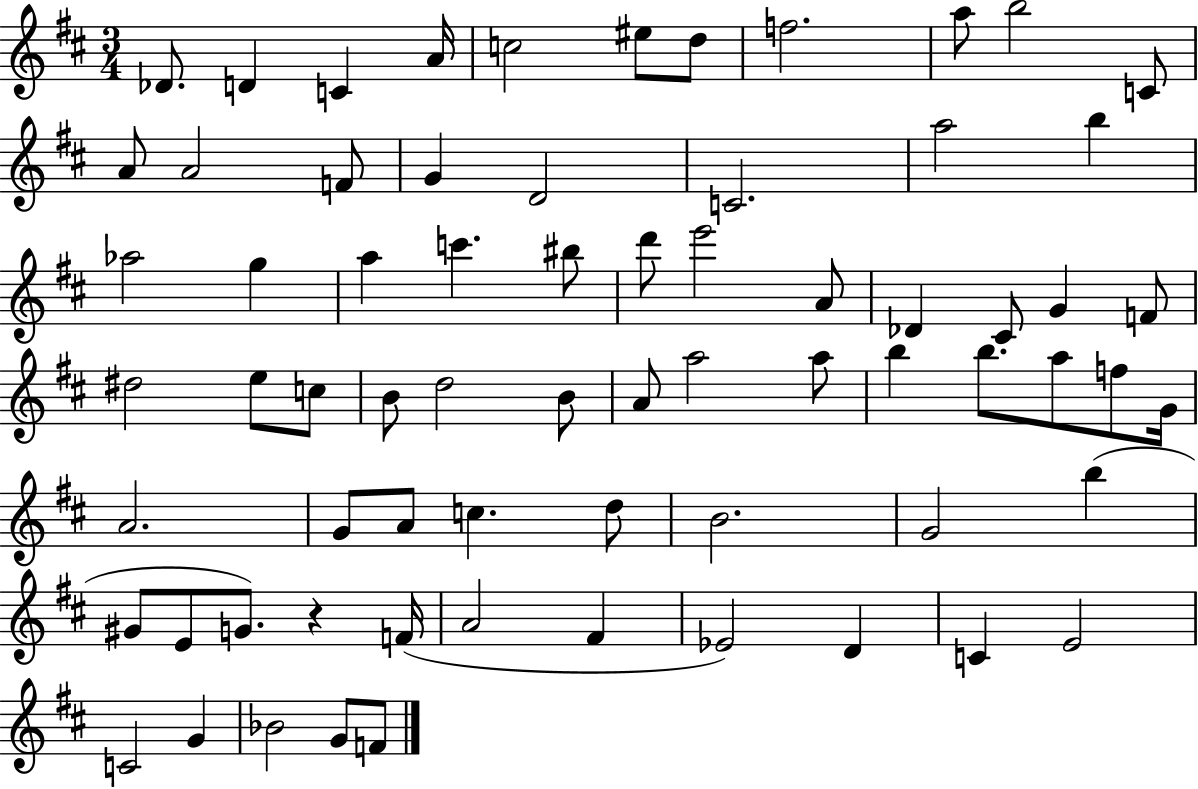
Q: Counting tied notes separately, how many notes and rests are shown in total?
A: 69